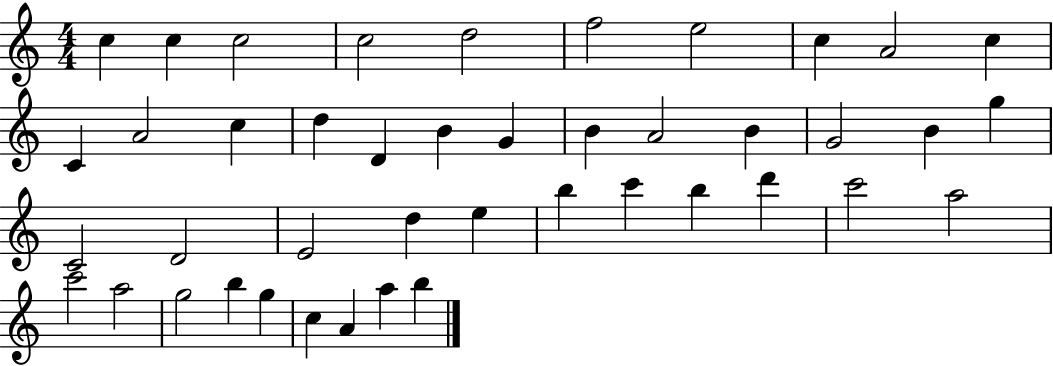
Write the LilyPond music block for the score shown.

{
  \clef treble
  \numericTimeSignature
  \time 4/4
  \key c \major
  c''4 c''4 c''2 | c''2 d''2 | f''2 e''2 | c''4 a'2 c''4 | \break c'4 a'2 c''4 | d''4 d'4 b'4 g'4 | b'4 a'2 b'4 | g'2 b'4 g''4 | \break c'2 d'2 | e'2 d''4 e''4 | b''4 c'''4 b''4 d'''4 | c'''2 a''2 | \break c'''2 a''2 | g''2 b''4 g''4 | c''4 a'4 a''4 b''4 | \bar "|."
}